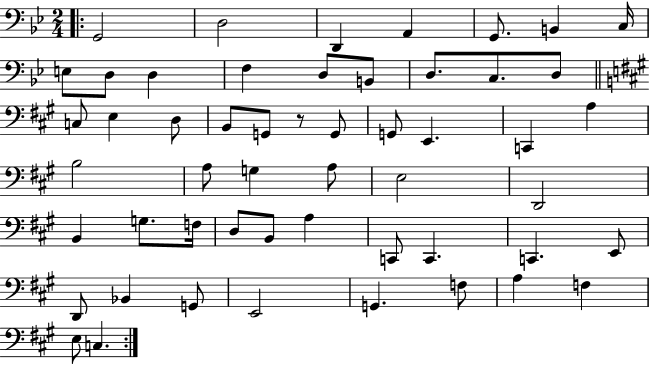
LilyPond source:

{
  \clef bass
  \numericTimeSignature
  \time 2/4
  \key bes \major
  \repeat volta 2 { \bar ".|:" g,2 | d2 | d,4 a,4 | g,8. b,4 c16 | \break e8 d8 d4 | f4 d8 b,8 | d8. c8. d8 | \bar "||" \break \key a \major c8 e4 d8 | b,8 g,8 r8 g,8 | g,8 e,4. | c,4 a4 | \break b2 | a8 g4 a8 | e2 | d,2 | \break b,4 g8. f16 | d8 b,8 a4 | c,8 c,4. | c,4. e,8 | \break d,8 bes,4 g,8 | e,2 | g,4. f8 | a4 f4 | \break e8 c4. | }
}